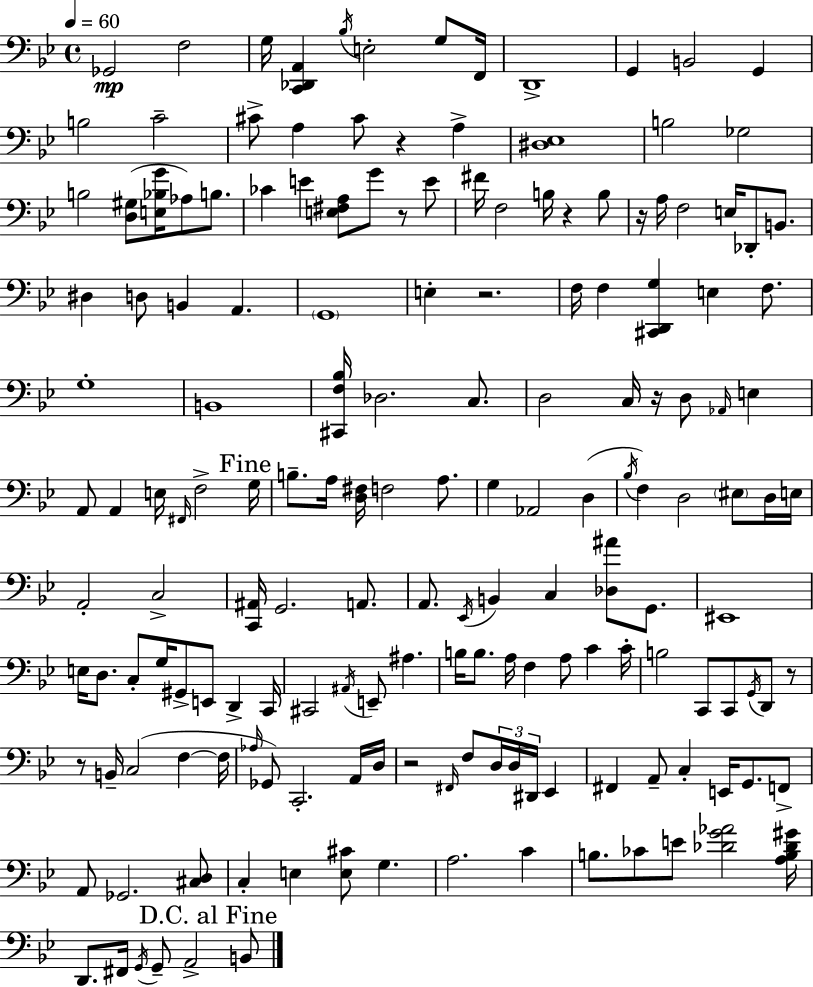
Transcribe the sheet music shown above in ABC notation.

X:1
T:
M:C
L:1/8
Q:1/4=60
K:Bb clef=bass
!mp!_G,,4 F,4 | G,/2 [C,,_D,,A,,]2 {/B,/2} .=E,4 G, F,,/2 | !accent!D,,8 | G,,2 =B,,4 G,,2 |
=B,4 !tenuto!C4 | !accent!^C A,2 ^C z2 !accent!A,2 | [^D,E,]8 | =B,4 _G,4 |
=B,4 ([D,^G,] [=E,_B,=G]/2 _A,) =B,3/2 | _C2 =E2 [=E,^F,A,] G z =E | ^F/2 =F,4 =B,/2 z2 =B, | z/2 A,/2 F,4 =E,/2 ._D,, =B,,3/2 |
^D,2 =D, =B,,2 A,,3 | G,,8 | .=E,2 z6 | F,/2 F,2 [^C,,D,,G,]2 =E,2 F,3/2 |
.G,8 | =B,,8 | [^C,,F,B,]/2 _D,6 =C,3/2 | D,4 C,/2 z/2 D, {_A,,/2} =E,2 |
A,, A,,2 =E,/2 {^F,,/2} !accent!=F,4 G,/2 "^Fine"| !tenuto!=B,3/2 A,/2 [D,^F,]/2 =F,4 A,3/2 | G,2 _A,,4 (D,2 | {/B,/2} F,2) D,4 ^E, D,/2 =E,/2 |
.A,,4 !accent!C,4 | [C,,^A,,]/2 G,,6 =A,,3/2 | A,,3/2 {/E,,/2} =B,,2 C,2 [_D,^A] G,,3/2 | ^E,,8 |
=E,/2 D,3/2 .C, G,/2 !accent!^G,, =E,, !accent!D,,2 C,,/2 | ^C,,4 {/^A,,/2} !tenuto!=E,, ^A,3 | =B,/2 =B,3/2 A,/2 F,2 A, C2 .C/2 | =B,4 C,, C,, {/G,,/2} D,, z |
z !tenuto!=B,,/2 (C,4 F,2- F,/2 | {_A,/2} _G,,) .C,,6 =A,,/2 D,/2 | z4 {^F,,/2} =F, (3D,/2 D,/2 ^D,,/2 E,,2 | ^F,,2 !tenuto!A,, .C,2 =E,,/2 G,,3/2 !accent!=F,, |
A,, _G,,6 [^C,D,] | .C,2 =E,2 [=E,^C] G,3 | A,6 C2 | =B,3/2 _C =E [_DG_A]4 [=A,=B,_D^G]/2 |
D,,3/2 ^F,,/2 {/G,,/2} !tenuto!G,, !accent!A,,4 =B,, "^D.C. al Fine"|]